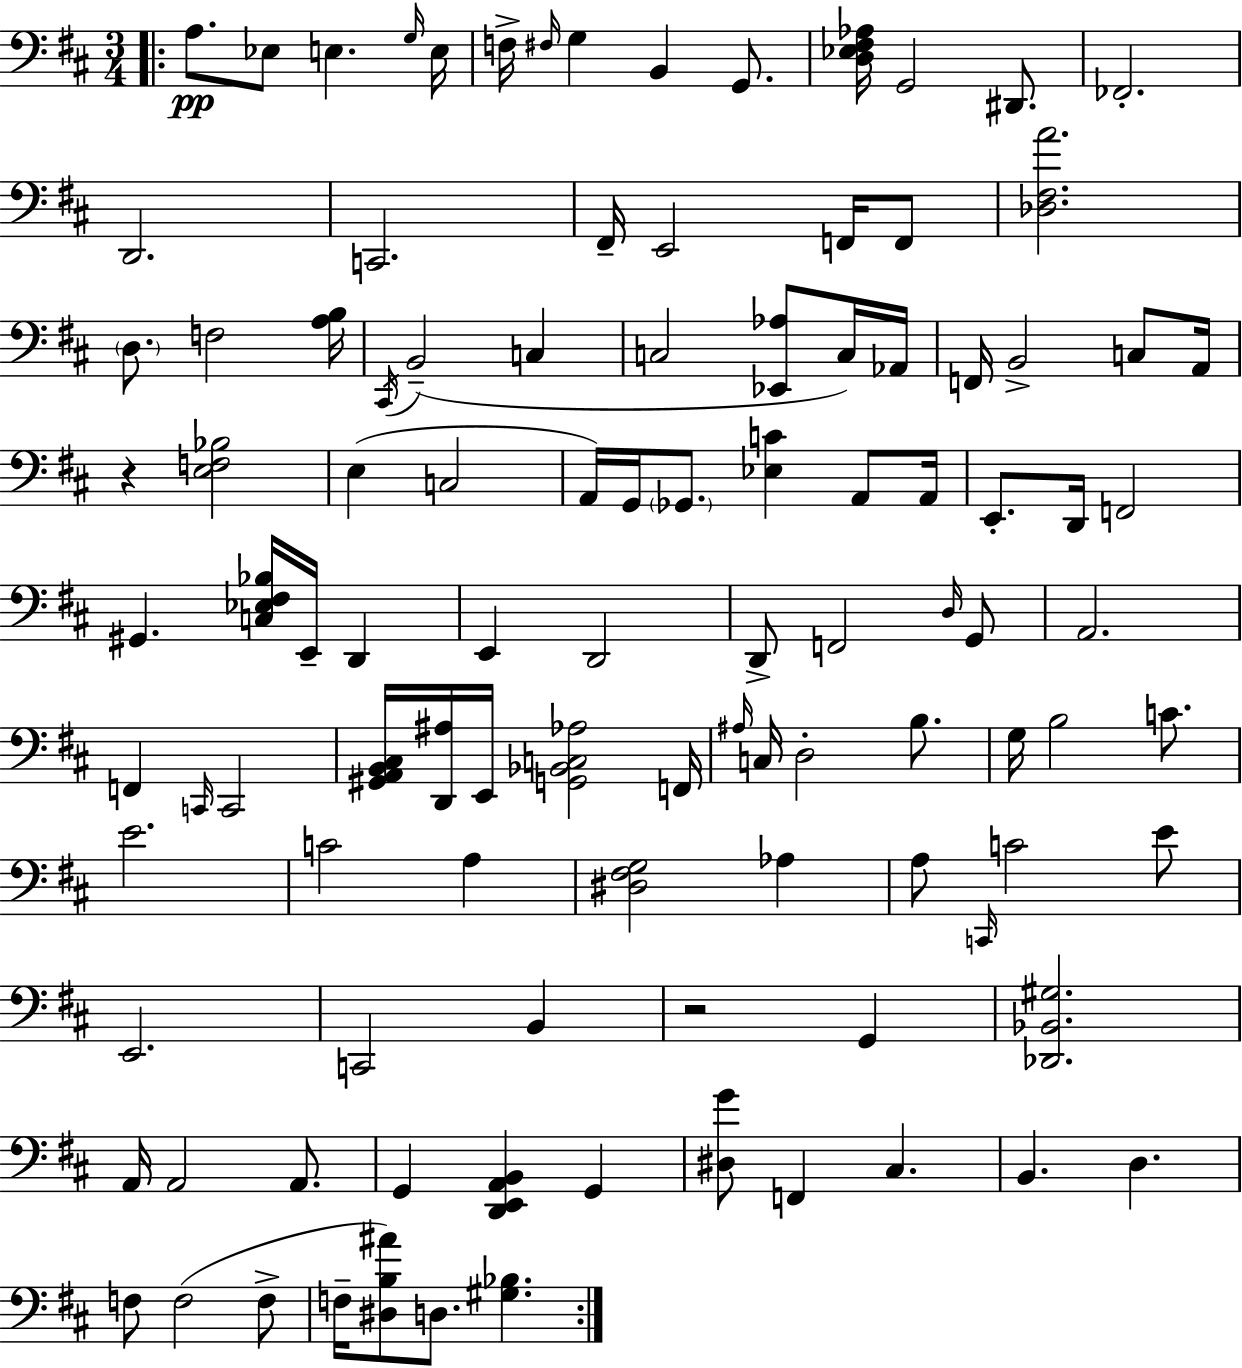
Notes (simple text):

A3/e. Eb3/e E3/q. {G3/s} E3/s F3/s {F#3/s} G3/q B2/q G2/e. [D3,Eb3,F#3,Ab3]/s G2/h D#2/e. Fb2/h. D2/h. C2/h. F#2/s E2/h F2/s F2/e [Db3,F#3,A4]/h. D3/e. F3/h [A3,B3]/s {C#2/s} B2/h C3/q C3/h [Eb2,Ab3]/e C3/s Ab2/s F2/s B2/h C3/e A2/s R/q [E3,F3,Bb3]/h E3/q C3/h A2/s G2/s Gb2/e. [Eb3,C4]/q A2/e A2/s E2/e. D2/s F2/h G#2/q. [C3,Eb3,F#3,Bb3]/s E2/s D2/q E2/q D2/h D2/e F2/h {D3/s} G2/e A2/h. F2/q {C2/s} C2/h [G#2,A2,B2,C#3]/s [D2,A#3]/s E2/s [G2,Bb2,C3,Ab3]/h F2/s {A#3/s} C3/s D3/h B3/e. G3/s B3/h C4/e. E4/h. C4/h A3/q [D#3,F#3,G3]/h Ab3/q A3/e {C2/s} C4/h E4/e E2/h. C2/h B2/q R/h G2/q [Db2,Bb2,G#3]/h. A2/s A2/h A2/e. G2/q [D2,E2,A2,B2]/q G2/q [D#3,G4]/e F2/q C#3/q. B2/q. D3/q. F3/e F3/h F3/e F3/s [D#3,B3,A#4]/e D3/e. [G#3,Bb3]/q.